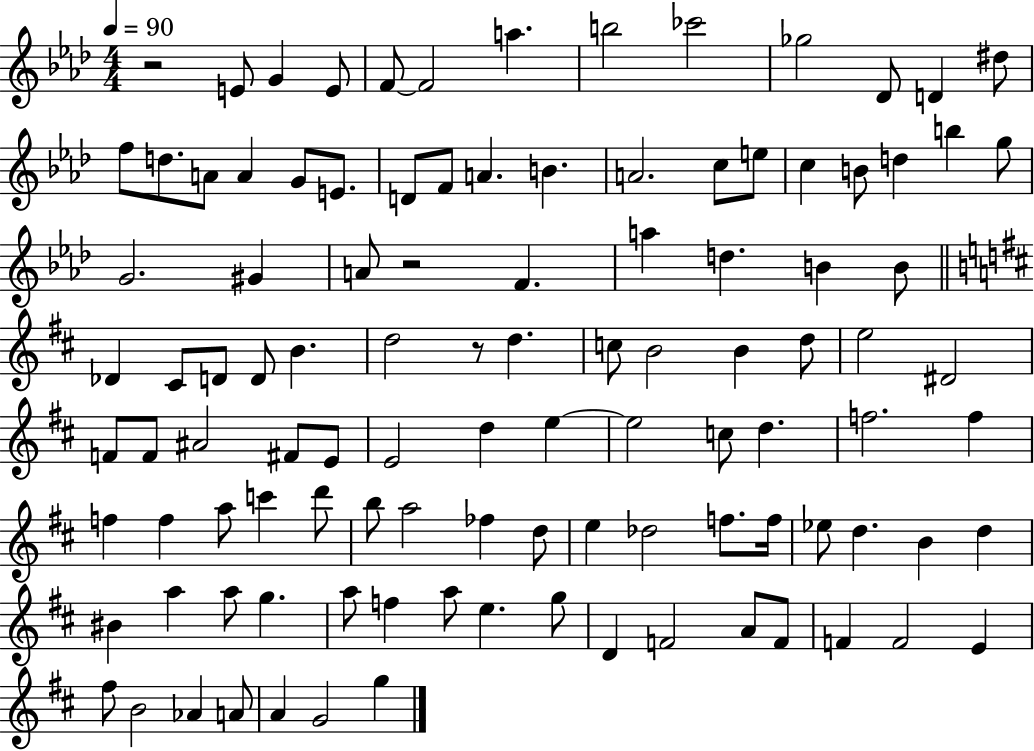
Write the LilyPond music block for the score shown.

{
  \clef treble
  \numericTimeSignature
  \time 4/4
  \key aes \major
  \tempo 4 = 90
  r2 e'8 g'4 e'8 | f'8~ f'2 a''4. | b''2 ces'''2 | ges''2 des'8 d'4 dis''8 | \break f''8 d''8. a'8 a'4 g'8 e'8. | d'8 f'8 a'4. b'4. | a'2. c''8 e''8 | c''4 b'8 d''4 b''4 g''8 | \break g'2. gis'4 | a'8 r2 f'4. | a''4 d''4. b'4 b'8 | \bar "||" \break \key d \major des'4 cis'8 d'8 d'8 b'4. | d''2 r8 d''4. | c''8 b'2 b'4 d''8 | e''2 dis'2 | \break f'8 f'8 ais'2 fis'8 e'8 | e'2 d''4 e''4~ | e''2 c''8 d''4. | f''2. f''4 | \break f''4 f''4 a''8 c'''4 d'''8 | b''8 a''2 fes''4 d''8 | e''4 des''2 f''8. f''16 | ees''8 d''4. b'4 d''4 | \break bis'4 a''4 a''8 g''4. | a''8 f''4 a''8 e''4. g''8 | d'4 f'2 a'8 f'8 | f'4 f'2 e'4 | \break fis''8 b'2 aes'4 a'8 | a'4 g'2 g''4 | \bar "|."
}